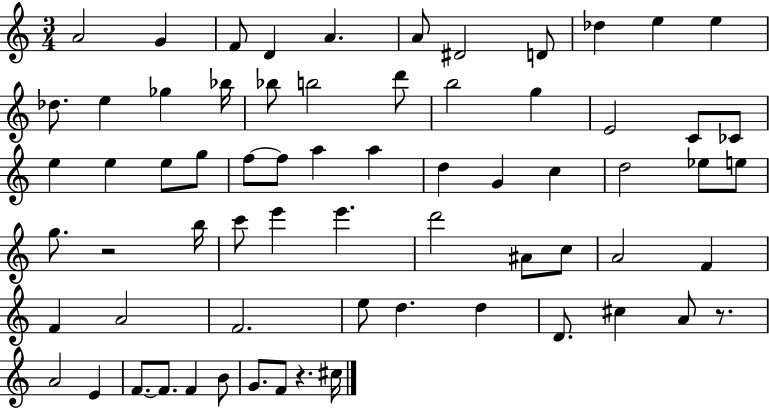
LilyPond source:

{
  \clef treble
  \numericTimeSignature
  \time 3/4
  \key c \major
  a'2 g'4 | f'8 d'4 a'4. | a'8 dis'2 d'8 | des''4 e''4 e''4 | \break des''8. e''4 ges''4 bes''16 | bes''8 b''2 d'''8 | b''2 g''4 | e'2 c'8 ces'8 | \break e''4 e''4 e''8 g''8 | f''8~ f''8 a''4 a''4 | d''4 g'4 c''4 | d''2 ees''8 e''8 | \break g''8. r2 b''16 | c'''8 e'''4 e'''4. | d'''2 ais'8 c''8 | a'2 f'4 | \break f'4 a'2 | f'2. | e''8 d''4. d''4 | d'8. cis''4 a'8 r8. | \break a'2 e'4 | f'8.~ f'8. f'4 b'8 | g'8. f'8 r4. cis''16 | \bar "|."
}